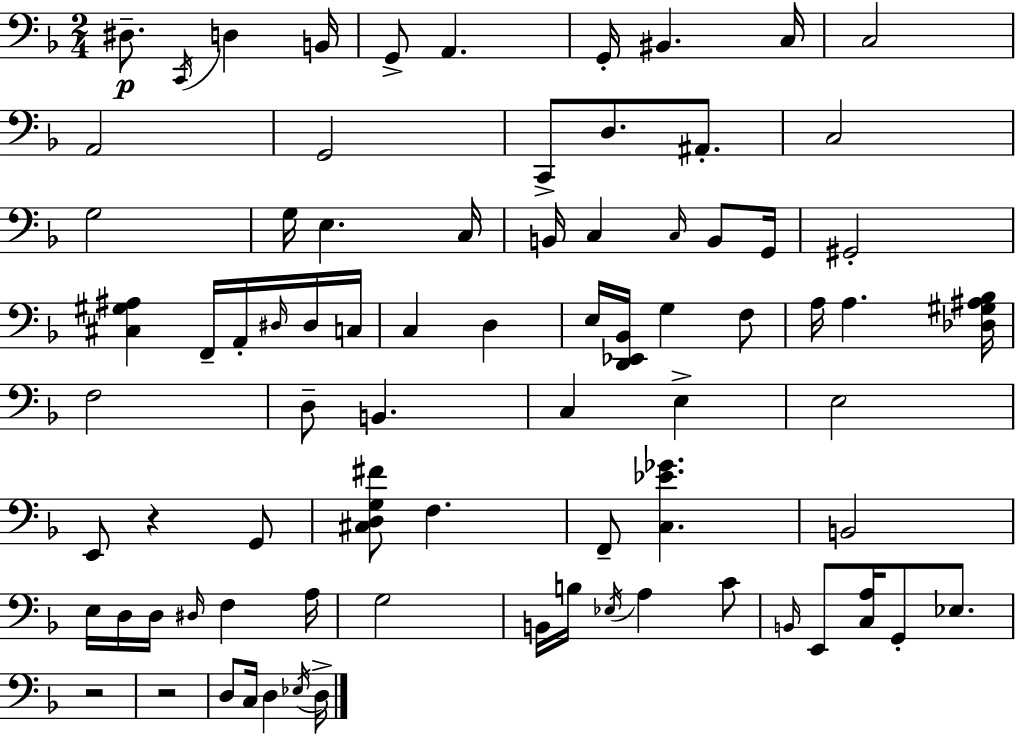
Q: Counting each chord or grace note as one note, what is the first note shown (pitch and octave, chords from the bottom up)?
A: D#3